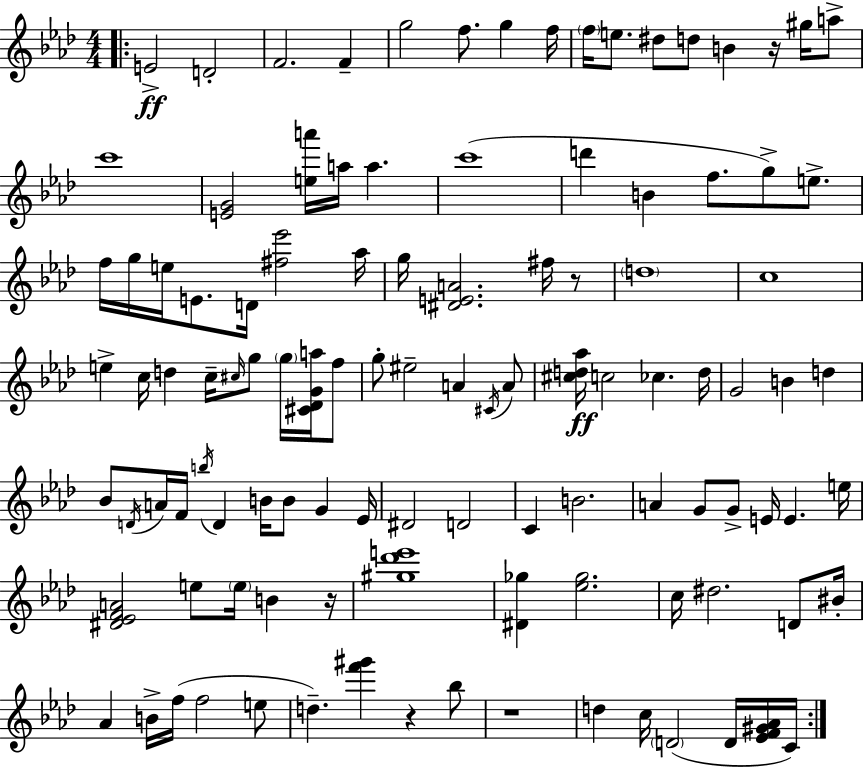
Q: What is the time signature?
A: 4/4